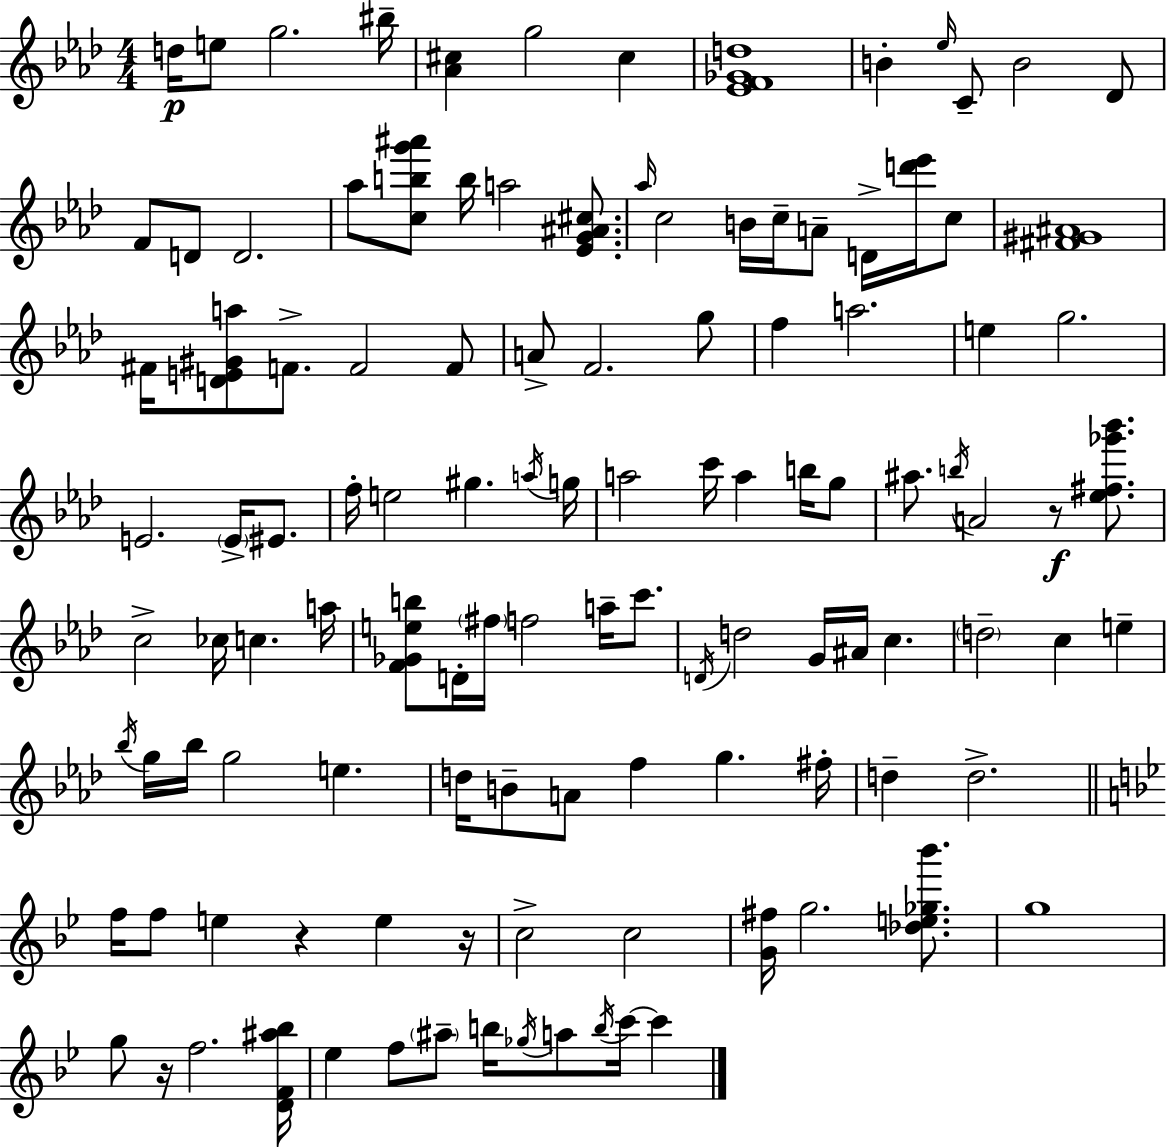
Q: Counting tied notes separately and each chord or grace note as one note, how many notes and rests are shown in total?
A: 116